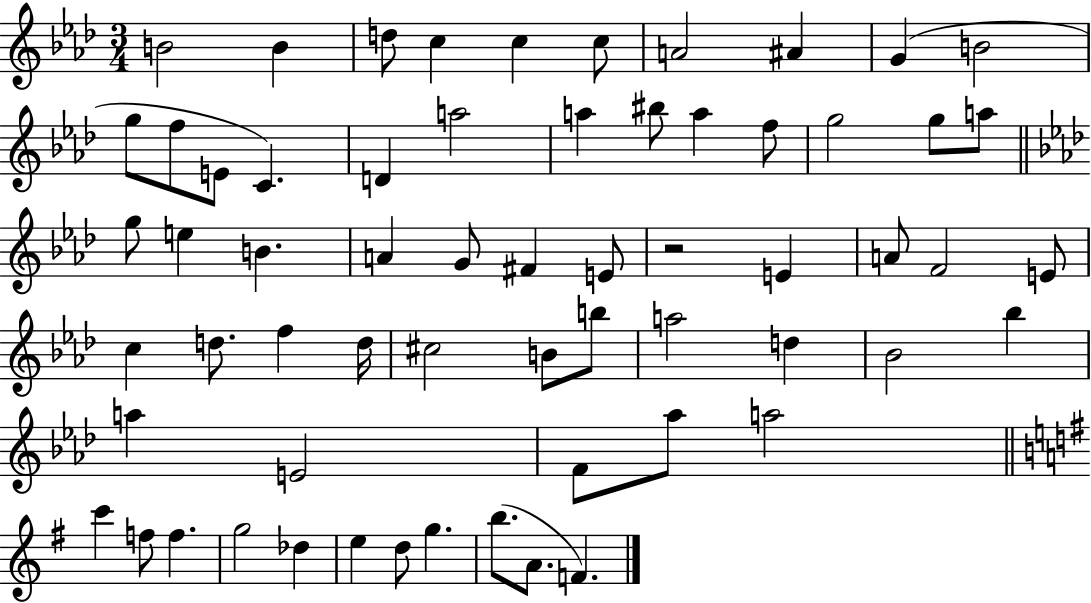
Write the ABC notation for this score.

X:1
T:
M:3/4
L:1/8
K:Ab
=B4 =B2 | =d c2 c2 c | =A4 ^A2 | (G2 =B4 |
g f =E C3) | =D2 =a4 | =a2 ^b =a2 f | g4 g =a ||
K:Ab
g =e2 =B3 | =A2 G ^F2 =E | z4 =E2 | =A F4 =E |
c2 =d3/2 f2 =d/2 | ^c4 =B =b | =a4 =d2 | B4 b2 |
=a2 =E4 | F a =a4 ||
K:G
c'2 =f =f3 | g4 _d2 | e2 d g3 | (b3/2 A3/2 =F3) |]